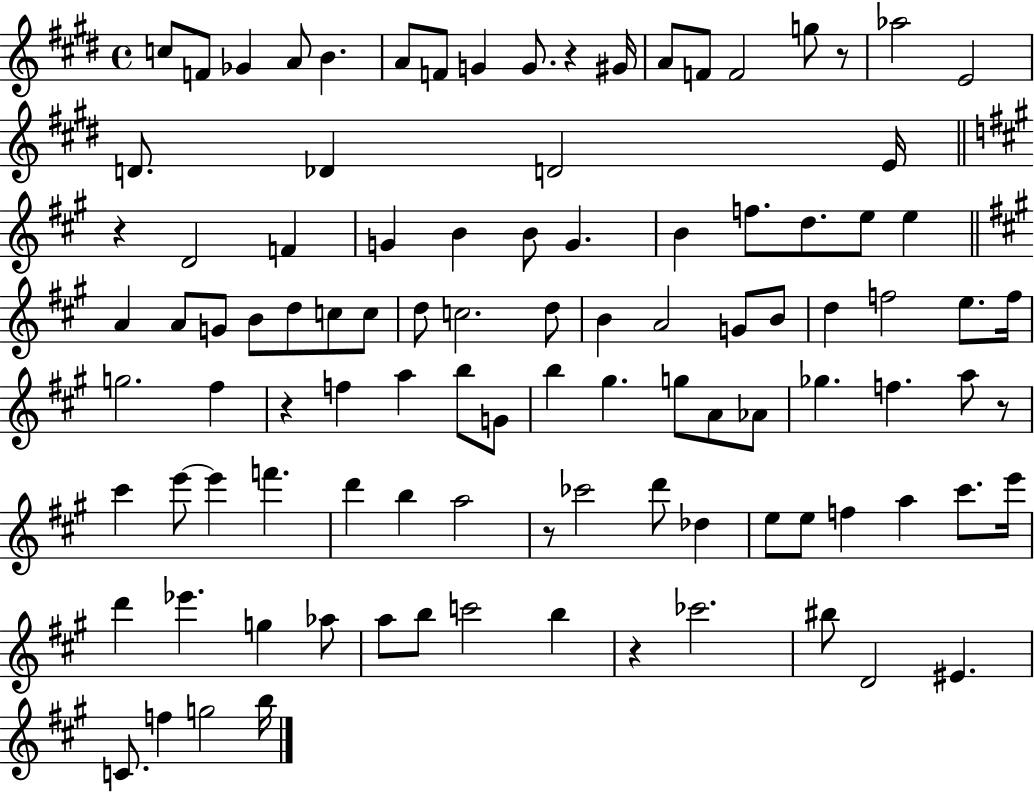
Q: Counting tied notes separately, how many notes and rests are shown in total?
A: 102